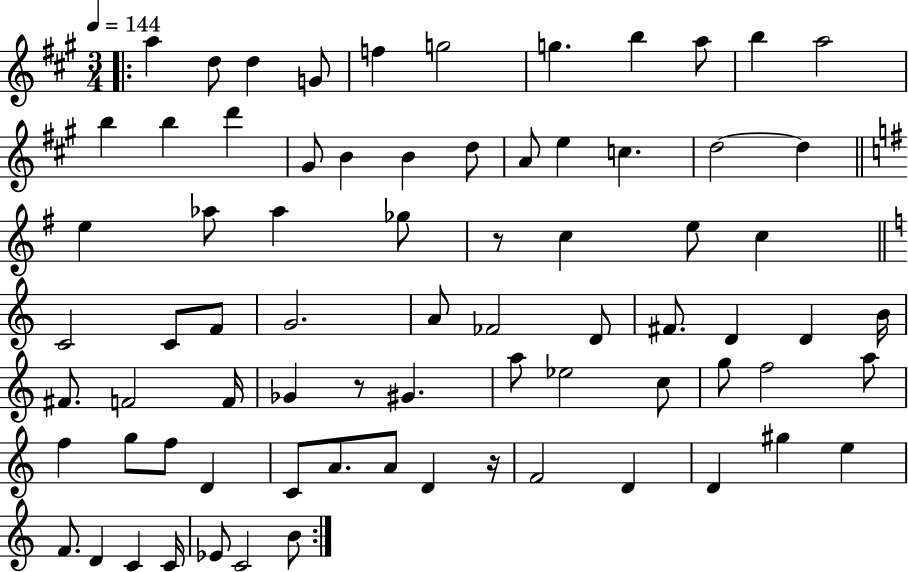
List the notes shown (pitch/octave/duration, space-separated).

A5/q D5/e D5/q G4/e F5/q G5/h G5/q. B5/q A5/e B5/q A5/h B5/q B5/q D6/q G#4/e B4/q B4/q D5/e A4/e E5/q C5/q. D5/h D5/q E5/q Ab5/e Ab5/q Gb5/e R/e C5/q E5/e C5/q C4/h C4/e F4/e G4/h. A4/e Fb4/h D4/e F#4/e. D4/q D4/q B4/s F#4/e. F4/h F4/s Gb4/q R/e G#4/q. A5/e Eb5/h C5/e G5/e F5/h A5/e F5/q G5/e F5/e D4/q C4/e A4/e. A4/e D4/q R/s F4/h D4/q D4/q G#5/q E5/q F4/e. D4/q C4/q C4/s Eb4/e C4/h B4/e